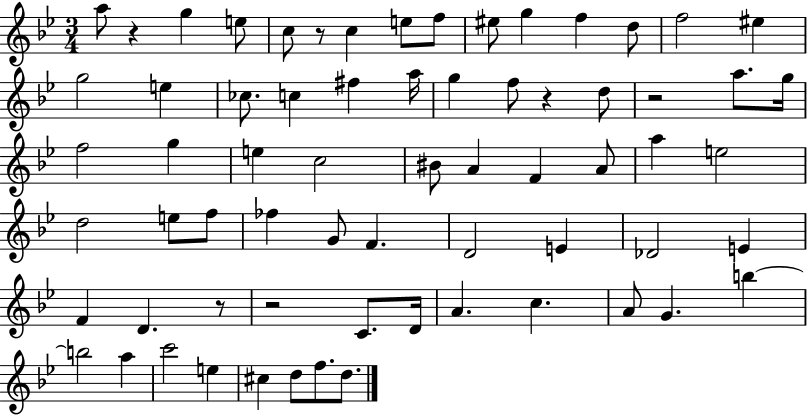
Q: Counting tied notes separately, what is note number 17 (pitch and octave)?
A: C5